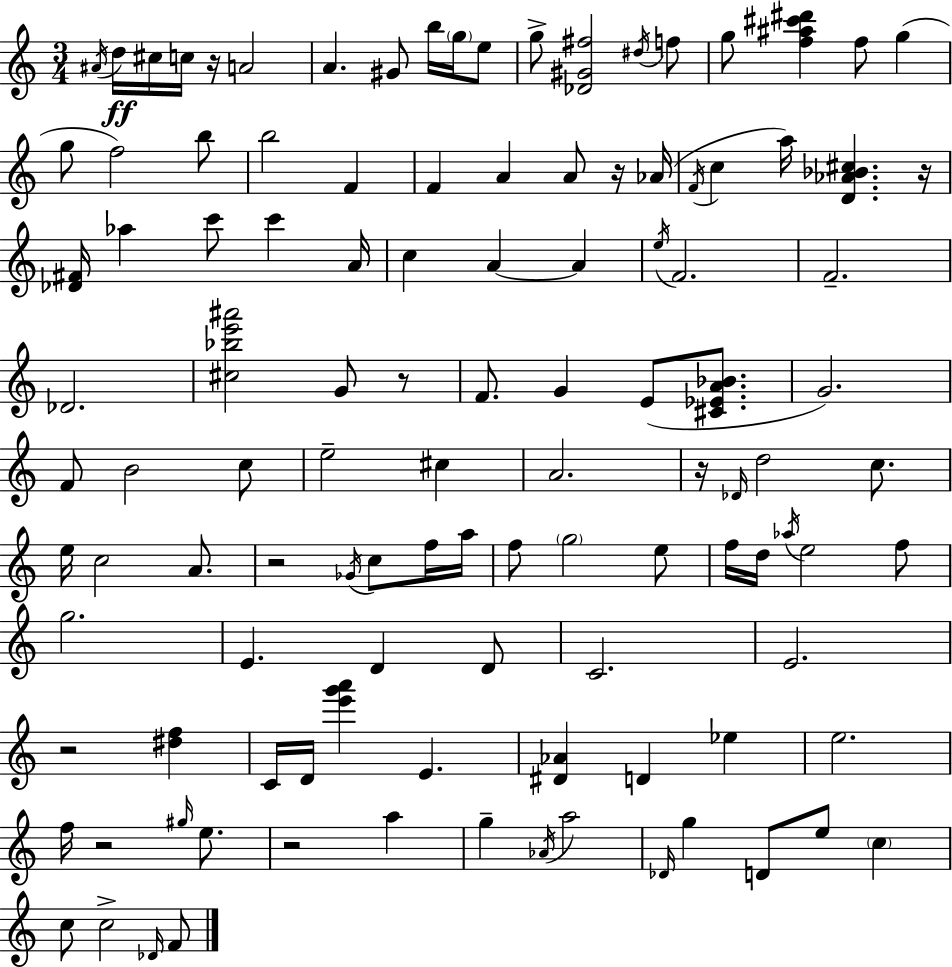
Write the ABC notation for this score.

X:1
T:
M:3/4
L:1/8
K:Am
{/^A/2} !ff!d/2 ^c/2 =c/2 z/2 =A4 | A3 ^G b/2 =g/2 e | !accent!g [_D^G^f]4 {/^d/2} =f | g [f^a^c'^d']2 f (g2 |
g f4) b | b4 F2 | F2 A2 A z/2 (_A/2 | {/F/2} c2 a/2) [D_A_B^c]3 z/2 |
[_D^F]/2 _a2 c' c'2 =A/2 | c2 A2- A2 | {/e/2} F6 | !tenuto!F6 |
_D6 | [^c_be'^a']4 G z | F3/2 G2 (E [^C_EA_B]3/2 | G6) |
F B4 c | !tenuto!e4 ^c2 | A6 | z/2 {_D/2} =d4 c3/2 |
e/2 c4 A3/2 | z4 {/_G/2} c f/2 a/2 | f g4 e | f/2 d/2 {/_a/2} e4 f |
g6 | E3 D2 D | C6 | E6 |
z4 [^df]2 | C/2 D/2 [e'g'a']2 E3 | [^D_A]2 =D2 _e2 | e6 |
f/2 z4 {^g/2} e3/2 | z4 a2 | !tenuto!g2 {/_A/2} =a4 | {_D/2} g2 =D e c2 |
c !accent!c4 {_D/2} F |]